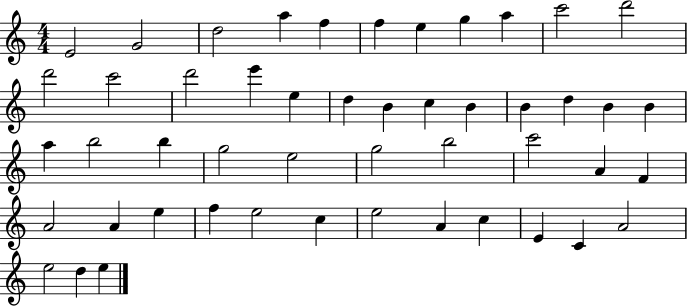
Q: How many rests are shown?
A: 0